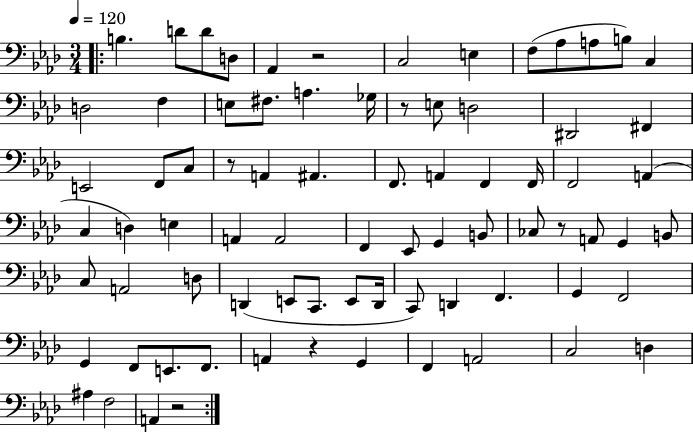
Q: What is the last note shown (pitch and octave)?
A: A2